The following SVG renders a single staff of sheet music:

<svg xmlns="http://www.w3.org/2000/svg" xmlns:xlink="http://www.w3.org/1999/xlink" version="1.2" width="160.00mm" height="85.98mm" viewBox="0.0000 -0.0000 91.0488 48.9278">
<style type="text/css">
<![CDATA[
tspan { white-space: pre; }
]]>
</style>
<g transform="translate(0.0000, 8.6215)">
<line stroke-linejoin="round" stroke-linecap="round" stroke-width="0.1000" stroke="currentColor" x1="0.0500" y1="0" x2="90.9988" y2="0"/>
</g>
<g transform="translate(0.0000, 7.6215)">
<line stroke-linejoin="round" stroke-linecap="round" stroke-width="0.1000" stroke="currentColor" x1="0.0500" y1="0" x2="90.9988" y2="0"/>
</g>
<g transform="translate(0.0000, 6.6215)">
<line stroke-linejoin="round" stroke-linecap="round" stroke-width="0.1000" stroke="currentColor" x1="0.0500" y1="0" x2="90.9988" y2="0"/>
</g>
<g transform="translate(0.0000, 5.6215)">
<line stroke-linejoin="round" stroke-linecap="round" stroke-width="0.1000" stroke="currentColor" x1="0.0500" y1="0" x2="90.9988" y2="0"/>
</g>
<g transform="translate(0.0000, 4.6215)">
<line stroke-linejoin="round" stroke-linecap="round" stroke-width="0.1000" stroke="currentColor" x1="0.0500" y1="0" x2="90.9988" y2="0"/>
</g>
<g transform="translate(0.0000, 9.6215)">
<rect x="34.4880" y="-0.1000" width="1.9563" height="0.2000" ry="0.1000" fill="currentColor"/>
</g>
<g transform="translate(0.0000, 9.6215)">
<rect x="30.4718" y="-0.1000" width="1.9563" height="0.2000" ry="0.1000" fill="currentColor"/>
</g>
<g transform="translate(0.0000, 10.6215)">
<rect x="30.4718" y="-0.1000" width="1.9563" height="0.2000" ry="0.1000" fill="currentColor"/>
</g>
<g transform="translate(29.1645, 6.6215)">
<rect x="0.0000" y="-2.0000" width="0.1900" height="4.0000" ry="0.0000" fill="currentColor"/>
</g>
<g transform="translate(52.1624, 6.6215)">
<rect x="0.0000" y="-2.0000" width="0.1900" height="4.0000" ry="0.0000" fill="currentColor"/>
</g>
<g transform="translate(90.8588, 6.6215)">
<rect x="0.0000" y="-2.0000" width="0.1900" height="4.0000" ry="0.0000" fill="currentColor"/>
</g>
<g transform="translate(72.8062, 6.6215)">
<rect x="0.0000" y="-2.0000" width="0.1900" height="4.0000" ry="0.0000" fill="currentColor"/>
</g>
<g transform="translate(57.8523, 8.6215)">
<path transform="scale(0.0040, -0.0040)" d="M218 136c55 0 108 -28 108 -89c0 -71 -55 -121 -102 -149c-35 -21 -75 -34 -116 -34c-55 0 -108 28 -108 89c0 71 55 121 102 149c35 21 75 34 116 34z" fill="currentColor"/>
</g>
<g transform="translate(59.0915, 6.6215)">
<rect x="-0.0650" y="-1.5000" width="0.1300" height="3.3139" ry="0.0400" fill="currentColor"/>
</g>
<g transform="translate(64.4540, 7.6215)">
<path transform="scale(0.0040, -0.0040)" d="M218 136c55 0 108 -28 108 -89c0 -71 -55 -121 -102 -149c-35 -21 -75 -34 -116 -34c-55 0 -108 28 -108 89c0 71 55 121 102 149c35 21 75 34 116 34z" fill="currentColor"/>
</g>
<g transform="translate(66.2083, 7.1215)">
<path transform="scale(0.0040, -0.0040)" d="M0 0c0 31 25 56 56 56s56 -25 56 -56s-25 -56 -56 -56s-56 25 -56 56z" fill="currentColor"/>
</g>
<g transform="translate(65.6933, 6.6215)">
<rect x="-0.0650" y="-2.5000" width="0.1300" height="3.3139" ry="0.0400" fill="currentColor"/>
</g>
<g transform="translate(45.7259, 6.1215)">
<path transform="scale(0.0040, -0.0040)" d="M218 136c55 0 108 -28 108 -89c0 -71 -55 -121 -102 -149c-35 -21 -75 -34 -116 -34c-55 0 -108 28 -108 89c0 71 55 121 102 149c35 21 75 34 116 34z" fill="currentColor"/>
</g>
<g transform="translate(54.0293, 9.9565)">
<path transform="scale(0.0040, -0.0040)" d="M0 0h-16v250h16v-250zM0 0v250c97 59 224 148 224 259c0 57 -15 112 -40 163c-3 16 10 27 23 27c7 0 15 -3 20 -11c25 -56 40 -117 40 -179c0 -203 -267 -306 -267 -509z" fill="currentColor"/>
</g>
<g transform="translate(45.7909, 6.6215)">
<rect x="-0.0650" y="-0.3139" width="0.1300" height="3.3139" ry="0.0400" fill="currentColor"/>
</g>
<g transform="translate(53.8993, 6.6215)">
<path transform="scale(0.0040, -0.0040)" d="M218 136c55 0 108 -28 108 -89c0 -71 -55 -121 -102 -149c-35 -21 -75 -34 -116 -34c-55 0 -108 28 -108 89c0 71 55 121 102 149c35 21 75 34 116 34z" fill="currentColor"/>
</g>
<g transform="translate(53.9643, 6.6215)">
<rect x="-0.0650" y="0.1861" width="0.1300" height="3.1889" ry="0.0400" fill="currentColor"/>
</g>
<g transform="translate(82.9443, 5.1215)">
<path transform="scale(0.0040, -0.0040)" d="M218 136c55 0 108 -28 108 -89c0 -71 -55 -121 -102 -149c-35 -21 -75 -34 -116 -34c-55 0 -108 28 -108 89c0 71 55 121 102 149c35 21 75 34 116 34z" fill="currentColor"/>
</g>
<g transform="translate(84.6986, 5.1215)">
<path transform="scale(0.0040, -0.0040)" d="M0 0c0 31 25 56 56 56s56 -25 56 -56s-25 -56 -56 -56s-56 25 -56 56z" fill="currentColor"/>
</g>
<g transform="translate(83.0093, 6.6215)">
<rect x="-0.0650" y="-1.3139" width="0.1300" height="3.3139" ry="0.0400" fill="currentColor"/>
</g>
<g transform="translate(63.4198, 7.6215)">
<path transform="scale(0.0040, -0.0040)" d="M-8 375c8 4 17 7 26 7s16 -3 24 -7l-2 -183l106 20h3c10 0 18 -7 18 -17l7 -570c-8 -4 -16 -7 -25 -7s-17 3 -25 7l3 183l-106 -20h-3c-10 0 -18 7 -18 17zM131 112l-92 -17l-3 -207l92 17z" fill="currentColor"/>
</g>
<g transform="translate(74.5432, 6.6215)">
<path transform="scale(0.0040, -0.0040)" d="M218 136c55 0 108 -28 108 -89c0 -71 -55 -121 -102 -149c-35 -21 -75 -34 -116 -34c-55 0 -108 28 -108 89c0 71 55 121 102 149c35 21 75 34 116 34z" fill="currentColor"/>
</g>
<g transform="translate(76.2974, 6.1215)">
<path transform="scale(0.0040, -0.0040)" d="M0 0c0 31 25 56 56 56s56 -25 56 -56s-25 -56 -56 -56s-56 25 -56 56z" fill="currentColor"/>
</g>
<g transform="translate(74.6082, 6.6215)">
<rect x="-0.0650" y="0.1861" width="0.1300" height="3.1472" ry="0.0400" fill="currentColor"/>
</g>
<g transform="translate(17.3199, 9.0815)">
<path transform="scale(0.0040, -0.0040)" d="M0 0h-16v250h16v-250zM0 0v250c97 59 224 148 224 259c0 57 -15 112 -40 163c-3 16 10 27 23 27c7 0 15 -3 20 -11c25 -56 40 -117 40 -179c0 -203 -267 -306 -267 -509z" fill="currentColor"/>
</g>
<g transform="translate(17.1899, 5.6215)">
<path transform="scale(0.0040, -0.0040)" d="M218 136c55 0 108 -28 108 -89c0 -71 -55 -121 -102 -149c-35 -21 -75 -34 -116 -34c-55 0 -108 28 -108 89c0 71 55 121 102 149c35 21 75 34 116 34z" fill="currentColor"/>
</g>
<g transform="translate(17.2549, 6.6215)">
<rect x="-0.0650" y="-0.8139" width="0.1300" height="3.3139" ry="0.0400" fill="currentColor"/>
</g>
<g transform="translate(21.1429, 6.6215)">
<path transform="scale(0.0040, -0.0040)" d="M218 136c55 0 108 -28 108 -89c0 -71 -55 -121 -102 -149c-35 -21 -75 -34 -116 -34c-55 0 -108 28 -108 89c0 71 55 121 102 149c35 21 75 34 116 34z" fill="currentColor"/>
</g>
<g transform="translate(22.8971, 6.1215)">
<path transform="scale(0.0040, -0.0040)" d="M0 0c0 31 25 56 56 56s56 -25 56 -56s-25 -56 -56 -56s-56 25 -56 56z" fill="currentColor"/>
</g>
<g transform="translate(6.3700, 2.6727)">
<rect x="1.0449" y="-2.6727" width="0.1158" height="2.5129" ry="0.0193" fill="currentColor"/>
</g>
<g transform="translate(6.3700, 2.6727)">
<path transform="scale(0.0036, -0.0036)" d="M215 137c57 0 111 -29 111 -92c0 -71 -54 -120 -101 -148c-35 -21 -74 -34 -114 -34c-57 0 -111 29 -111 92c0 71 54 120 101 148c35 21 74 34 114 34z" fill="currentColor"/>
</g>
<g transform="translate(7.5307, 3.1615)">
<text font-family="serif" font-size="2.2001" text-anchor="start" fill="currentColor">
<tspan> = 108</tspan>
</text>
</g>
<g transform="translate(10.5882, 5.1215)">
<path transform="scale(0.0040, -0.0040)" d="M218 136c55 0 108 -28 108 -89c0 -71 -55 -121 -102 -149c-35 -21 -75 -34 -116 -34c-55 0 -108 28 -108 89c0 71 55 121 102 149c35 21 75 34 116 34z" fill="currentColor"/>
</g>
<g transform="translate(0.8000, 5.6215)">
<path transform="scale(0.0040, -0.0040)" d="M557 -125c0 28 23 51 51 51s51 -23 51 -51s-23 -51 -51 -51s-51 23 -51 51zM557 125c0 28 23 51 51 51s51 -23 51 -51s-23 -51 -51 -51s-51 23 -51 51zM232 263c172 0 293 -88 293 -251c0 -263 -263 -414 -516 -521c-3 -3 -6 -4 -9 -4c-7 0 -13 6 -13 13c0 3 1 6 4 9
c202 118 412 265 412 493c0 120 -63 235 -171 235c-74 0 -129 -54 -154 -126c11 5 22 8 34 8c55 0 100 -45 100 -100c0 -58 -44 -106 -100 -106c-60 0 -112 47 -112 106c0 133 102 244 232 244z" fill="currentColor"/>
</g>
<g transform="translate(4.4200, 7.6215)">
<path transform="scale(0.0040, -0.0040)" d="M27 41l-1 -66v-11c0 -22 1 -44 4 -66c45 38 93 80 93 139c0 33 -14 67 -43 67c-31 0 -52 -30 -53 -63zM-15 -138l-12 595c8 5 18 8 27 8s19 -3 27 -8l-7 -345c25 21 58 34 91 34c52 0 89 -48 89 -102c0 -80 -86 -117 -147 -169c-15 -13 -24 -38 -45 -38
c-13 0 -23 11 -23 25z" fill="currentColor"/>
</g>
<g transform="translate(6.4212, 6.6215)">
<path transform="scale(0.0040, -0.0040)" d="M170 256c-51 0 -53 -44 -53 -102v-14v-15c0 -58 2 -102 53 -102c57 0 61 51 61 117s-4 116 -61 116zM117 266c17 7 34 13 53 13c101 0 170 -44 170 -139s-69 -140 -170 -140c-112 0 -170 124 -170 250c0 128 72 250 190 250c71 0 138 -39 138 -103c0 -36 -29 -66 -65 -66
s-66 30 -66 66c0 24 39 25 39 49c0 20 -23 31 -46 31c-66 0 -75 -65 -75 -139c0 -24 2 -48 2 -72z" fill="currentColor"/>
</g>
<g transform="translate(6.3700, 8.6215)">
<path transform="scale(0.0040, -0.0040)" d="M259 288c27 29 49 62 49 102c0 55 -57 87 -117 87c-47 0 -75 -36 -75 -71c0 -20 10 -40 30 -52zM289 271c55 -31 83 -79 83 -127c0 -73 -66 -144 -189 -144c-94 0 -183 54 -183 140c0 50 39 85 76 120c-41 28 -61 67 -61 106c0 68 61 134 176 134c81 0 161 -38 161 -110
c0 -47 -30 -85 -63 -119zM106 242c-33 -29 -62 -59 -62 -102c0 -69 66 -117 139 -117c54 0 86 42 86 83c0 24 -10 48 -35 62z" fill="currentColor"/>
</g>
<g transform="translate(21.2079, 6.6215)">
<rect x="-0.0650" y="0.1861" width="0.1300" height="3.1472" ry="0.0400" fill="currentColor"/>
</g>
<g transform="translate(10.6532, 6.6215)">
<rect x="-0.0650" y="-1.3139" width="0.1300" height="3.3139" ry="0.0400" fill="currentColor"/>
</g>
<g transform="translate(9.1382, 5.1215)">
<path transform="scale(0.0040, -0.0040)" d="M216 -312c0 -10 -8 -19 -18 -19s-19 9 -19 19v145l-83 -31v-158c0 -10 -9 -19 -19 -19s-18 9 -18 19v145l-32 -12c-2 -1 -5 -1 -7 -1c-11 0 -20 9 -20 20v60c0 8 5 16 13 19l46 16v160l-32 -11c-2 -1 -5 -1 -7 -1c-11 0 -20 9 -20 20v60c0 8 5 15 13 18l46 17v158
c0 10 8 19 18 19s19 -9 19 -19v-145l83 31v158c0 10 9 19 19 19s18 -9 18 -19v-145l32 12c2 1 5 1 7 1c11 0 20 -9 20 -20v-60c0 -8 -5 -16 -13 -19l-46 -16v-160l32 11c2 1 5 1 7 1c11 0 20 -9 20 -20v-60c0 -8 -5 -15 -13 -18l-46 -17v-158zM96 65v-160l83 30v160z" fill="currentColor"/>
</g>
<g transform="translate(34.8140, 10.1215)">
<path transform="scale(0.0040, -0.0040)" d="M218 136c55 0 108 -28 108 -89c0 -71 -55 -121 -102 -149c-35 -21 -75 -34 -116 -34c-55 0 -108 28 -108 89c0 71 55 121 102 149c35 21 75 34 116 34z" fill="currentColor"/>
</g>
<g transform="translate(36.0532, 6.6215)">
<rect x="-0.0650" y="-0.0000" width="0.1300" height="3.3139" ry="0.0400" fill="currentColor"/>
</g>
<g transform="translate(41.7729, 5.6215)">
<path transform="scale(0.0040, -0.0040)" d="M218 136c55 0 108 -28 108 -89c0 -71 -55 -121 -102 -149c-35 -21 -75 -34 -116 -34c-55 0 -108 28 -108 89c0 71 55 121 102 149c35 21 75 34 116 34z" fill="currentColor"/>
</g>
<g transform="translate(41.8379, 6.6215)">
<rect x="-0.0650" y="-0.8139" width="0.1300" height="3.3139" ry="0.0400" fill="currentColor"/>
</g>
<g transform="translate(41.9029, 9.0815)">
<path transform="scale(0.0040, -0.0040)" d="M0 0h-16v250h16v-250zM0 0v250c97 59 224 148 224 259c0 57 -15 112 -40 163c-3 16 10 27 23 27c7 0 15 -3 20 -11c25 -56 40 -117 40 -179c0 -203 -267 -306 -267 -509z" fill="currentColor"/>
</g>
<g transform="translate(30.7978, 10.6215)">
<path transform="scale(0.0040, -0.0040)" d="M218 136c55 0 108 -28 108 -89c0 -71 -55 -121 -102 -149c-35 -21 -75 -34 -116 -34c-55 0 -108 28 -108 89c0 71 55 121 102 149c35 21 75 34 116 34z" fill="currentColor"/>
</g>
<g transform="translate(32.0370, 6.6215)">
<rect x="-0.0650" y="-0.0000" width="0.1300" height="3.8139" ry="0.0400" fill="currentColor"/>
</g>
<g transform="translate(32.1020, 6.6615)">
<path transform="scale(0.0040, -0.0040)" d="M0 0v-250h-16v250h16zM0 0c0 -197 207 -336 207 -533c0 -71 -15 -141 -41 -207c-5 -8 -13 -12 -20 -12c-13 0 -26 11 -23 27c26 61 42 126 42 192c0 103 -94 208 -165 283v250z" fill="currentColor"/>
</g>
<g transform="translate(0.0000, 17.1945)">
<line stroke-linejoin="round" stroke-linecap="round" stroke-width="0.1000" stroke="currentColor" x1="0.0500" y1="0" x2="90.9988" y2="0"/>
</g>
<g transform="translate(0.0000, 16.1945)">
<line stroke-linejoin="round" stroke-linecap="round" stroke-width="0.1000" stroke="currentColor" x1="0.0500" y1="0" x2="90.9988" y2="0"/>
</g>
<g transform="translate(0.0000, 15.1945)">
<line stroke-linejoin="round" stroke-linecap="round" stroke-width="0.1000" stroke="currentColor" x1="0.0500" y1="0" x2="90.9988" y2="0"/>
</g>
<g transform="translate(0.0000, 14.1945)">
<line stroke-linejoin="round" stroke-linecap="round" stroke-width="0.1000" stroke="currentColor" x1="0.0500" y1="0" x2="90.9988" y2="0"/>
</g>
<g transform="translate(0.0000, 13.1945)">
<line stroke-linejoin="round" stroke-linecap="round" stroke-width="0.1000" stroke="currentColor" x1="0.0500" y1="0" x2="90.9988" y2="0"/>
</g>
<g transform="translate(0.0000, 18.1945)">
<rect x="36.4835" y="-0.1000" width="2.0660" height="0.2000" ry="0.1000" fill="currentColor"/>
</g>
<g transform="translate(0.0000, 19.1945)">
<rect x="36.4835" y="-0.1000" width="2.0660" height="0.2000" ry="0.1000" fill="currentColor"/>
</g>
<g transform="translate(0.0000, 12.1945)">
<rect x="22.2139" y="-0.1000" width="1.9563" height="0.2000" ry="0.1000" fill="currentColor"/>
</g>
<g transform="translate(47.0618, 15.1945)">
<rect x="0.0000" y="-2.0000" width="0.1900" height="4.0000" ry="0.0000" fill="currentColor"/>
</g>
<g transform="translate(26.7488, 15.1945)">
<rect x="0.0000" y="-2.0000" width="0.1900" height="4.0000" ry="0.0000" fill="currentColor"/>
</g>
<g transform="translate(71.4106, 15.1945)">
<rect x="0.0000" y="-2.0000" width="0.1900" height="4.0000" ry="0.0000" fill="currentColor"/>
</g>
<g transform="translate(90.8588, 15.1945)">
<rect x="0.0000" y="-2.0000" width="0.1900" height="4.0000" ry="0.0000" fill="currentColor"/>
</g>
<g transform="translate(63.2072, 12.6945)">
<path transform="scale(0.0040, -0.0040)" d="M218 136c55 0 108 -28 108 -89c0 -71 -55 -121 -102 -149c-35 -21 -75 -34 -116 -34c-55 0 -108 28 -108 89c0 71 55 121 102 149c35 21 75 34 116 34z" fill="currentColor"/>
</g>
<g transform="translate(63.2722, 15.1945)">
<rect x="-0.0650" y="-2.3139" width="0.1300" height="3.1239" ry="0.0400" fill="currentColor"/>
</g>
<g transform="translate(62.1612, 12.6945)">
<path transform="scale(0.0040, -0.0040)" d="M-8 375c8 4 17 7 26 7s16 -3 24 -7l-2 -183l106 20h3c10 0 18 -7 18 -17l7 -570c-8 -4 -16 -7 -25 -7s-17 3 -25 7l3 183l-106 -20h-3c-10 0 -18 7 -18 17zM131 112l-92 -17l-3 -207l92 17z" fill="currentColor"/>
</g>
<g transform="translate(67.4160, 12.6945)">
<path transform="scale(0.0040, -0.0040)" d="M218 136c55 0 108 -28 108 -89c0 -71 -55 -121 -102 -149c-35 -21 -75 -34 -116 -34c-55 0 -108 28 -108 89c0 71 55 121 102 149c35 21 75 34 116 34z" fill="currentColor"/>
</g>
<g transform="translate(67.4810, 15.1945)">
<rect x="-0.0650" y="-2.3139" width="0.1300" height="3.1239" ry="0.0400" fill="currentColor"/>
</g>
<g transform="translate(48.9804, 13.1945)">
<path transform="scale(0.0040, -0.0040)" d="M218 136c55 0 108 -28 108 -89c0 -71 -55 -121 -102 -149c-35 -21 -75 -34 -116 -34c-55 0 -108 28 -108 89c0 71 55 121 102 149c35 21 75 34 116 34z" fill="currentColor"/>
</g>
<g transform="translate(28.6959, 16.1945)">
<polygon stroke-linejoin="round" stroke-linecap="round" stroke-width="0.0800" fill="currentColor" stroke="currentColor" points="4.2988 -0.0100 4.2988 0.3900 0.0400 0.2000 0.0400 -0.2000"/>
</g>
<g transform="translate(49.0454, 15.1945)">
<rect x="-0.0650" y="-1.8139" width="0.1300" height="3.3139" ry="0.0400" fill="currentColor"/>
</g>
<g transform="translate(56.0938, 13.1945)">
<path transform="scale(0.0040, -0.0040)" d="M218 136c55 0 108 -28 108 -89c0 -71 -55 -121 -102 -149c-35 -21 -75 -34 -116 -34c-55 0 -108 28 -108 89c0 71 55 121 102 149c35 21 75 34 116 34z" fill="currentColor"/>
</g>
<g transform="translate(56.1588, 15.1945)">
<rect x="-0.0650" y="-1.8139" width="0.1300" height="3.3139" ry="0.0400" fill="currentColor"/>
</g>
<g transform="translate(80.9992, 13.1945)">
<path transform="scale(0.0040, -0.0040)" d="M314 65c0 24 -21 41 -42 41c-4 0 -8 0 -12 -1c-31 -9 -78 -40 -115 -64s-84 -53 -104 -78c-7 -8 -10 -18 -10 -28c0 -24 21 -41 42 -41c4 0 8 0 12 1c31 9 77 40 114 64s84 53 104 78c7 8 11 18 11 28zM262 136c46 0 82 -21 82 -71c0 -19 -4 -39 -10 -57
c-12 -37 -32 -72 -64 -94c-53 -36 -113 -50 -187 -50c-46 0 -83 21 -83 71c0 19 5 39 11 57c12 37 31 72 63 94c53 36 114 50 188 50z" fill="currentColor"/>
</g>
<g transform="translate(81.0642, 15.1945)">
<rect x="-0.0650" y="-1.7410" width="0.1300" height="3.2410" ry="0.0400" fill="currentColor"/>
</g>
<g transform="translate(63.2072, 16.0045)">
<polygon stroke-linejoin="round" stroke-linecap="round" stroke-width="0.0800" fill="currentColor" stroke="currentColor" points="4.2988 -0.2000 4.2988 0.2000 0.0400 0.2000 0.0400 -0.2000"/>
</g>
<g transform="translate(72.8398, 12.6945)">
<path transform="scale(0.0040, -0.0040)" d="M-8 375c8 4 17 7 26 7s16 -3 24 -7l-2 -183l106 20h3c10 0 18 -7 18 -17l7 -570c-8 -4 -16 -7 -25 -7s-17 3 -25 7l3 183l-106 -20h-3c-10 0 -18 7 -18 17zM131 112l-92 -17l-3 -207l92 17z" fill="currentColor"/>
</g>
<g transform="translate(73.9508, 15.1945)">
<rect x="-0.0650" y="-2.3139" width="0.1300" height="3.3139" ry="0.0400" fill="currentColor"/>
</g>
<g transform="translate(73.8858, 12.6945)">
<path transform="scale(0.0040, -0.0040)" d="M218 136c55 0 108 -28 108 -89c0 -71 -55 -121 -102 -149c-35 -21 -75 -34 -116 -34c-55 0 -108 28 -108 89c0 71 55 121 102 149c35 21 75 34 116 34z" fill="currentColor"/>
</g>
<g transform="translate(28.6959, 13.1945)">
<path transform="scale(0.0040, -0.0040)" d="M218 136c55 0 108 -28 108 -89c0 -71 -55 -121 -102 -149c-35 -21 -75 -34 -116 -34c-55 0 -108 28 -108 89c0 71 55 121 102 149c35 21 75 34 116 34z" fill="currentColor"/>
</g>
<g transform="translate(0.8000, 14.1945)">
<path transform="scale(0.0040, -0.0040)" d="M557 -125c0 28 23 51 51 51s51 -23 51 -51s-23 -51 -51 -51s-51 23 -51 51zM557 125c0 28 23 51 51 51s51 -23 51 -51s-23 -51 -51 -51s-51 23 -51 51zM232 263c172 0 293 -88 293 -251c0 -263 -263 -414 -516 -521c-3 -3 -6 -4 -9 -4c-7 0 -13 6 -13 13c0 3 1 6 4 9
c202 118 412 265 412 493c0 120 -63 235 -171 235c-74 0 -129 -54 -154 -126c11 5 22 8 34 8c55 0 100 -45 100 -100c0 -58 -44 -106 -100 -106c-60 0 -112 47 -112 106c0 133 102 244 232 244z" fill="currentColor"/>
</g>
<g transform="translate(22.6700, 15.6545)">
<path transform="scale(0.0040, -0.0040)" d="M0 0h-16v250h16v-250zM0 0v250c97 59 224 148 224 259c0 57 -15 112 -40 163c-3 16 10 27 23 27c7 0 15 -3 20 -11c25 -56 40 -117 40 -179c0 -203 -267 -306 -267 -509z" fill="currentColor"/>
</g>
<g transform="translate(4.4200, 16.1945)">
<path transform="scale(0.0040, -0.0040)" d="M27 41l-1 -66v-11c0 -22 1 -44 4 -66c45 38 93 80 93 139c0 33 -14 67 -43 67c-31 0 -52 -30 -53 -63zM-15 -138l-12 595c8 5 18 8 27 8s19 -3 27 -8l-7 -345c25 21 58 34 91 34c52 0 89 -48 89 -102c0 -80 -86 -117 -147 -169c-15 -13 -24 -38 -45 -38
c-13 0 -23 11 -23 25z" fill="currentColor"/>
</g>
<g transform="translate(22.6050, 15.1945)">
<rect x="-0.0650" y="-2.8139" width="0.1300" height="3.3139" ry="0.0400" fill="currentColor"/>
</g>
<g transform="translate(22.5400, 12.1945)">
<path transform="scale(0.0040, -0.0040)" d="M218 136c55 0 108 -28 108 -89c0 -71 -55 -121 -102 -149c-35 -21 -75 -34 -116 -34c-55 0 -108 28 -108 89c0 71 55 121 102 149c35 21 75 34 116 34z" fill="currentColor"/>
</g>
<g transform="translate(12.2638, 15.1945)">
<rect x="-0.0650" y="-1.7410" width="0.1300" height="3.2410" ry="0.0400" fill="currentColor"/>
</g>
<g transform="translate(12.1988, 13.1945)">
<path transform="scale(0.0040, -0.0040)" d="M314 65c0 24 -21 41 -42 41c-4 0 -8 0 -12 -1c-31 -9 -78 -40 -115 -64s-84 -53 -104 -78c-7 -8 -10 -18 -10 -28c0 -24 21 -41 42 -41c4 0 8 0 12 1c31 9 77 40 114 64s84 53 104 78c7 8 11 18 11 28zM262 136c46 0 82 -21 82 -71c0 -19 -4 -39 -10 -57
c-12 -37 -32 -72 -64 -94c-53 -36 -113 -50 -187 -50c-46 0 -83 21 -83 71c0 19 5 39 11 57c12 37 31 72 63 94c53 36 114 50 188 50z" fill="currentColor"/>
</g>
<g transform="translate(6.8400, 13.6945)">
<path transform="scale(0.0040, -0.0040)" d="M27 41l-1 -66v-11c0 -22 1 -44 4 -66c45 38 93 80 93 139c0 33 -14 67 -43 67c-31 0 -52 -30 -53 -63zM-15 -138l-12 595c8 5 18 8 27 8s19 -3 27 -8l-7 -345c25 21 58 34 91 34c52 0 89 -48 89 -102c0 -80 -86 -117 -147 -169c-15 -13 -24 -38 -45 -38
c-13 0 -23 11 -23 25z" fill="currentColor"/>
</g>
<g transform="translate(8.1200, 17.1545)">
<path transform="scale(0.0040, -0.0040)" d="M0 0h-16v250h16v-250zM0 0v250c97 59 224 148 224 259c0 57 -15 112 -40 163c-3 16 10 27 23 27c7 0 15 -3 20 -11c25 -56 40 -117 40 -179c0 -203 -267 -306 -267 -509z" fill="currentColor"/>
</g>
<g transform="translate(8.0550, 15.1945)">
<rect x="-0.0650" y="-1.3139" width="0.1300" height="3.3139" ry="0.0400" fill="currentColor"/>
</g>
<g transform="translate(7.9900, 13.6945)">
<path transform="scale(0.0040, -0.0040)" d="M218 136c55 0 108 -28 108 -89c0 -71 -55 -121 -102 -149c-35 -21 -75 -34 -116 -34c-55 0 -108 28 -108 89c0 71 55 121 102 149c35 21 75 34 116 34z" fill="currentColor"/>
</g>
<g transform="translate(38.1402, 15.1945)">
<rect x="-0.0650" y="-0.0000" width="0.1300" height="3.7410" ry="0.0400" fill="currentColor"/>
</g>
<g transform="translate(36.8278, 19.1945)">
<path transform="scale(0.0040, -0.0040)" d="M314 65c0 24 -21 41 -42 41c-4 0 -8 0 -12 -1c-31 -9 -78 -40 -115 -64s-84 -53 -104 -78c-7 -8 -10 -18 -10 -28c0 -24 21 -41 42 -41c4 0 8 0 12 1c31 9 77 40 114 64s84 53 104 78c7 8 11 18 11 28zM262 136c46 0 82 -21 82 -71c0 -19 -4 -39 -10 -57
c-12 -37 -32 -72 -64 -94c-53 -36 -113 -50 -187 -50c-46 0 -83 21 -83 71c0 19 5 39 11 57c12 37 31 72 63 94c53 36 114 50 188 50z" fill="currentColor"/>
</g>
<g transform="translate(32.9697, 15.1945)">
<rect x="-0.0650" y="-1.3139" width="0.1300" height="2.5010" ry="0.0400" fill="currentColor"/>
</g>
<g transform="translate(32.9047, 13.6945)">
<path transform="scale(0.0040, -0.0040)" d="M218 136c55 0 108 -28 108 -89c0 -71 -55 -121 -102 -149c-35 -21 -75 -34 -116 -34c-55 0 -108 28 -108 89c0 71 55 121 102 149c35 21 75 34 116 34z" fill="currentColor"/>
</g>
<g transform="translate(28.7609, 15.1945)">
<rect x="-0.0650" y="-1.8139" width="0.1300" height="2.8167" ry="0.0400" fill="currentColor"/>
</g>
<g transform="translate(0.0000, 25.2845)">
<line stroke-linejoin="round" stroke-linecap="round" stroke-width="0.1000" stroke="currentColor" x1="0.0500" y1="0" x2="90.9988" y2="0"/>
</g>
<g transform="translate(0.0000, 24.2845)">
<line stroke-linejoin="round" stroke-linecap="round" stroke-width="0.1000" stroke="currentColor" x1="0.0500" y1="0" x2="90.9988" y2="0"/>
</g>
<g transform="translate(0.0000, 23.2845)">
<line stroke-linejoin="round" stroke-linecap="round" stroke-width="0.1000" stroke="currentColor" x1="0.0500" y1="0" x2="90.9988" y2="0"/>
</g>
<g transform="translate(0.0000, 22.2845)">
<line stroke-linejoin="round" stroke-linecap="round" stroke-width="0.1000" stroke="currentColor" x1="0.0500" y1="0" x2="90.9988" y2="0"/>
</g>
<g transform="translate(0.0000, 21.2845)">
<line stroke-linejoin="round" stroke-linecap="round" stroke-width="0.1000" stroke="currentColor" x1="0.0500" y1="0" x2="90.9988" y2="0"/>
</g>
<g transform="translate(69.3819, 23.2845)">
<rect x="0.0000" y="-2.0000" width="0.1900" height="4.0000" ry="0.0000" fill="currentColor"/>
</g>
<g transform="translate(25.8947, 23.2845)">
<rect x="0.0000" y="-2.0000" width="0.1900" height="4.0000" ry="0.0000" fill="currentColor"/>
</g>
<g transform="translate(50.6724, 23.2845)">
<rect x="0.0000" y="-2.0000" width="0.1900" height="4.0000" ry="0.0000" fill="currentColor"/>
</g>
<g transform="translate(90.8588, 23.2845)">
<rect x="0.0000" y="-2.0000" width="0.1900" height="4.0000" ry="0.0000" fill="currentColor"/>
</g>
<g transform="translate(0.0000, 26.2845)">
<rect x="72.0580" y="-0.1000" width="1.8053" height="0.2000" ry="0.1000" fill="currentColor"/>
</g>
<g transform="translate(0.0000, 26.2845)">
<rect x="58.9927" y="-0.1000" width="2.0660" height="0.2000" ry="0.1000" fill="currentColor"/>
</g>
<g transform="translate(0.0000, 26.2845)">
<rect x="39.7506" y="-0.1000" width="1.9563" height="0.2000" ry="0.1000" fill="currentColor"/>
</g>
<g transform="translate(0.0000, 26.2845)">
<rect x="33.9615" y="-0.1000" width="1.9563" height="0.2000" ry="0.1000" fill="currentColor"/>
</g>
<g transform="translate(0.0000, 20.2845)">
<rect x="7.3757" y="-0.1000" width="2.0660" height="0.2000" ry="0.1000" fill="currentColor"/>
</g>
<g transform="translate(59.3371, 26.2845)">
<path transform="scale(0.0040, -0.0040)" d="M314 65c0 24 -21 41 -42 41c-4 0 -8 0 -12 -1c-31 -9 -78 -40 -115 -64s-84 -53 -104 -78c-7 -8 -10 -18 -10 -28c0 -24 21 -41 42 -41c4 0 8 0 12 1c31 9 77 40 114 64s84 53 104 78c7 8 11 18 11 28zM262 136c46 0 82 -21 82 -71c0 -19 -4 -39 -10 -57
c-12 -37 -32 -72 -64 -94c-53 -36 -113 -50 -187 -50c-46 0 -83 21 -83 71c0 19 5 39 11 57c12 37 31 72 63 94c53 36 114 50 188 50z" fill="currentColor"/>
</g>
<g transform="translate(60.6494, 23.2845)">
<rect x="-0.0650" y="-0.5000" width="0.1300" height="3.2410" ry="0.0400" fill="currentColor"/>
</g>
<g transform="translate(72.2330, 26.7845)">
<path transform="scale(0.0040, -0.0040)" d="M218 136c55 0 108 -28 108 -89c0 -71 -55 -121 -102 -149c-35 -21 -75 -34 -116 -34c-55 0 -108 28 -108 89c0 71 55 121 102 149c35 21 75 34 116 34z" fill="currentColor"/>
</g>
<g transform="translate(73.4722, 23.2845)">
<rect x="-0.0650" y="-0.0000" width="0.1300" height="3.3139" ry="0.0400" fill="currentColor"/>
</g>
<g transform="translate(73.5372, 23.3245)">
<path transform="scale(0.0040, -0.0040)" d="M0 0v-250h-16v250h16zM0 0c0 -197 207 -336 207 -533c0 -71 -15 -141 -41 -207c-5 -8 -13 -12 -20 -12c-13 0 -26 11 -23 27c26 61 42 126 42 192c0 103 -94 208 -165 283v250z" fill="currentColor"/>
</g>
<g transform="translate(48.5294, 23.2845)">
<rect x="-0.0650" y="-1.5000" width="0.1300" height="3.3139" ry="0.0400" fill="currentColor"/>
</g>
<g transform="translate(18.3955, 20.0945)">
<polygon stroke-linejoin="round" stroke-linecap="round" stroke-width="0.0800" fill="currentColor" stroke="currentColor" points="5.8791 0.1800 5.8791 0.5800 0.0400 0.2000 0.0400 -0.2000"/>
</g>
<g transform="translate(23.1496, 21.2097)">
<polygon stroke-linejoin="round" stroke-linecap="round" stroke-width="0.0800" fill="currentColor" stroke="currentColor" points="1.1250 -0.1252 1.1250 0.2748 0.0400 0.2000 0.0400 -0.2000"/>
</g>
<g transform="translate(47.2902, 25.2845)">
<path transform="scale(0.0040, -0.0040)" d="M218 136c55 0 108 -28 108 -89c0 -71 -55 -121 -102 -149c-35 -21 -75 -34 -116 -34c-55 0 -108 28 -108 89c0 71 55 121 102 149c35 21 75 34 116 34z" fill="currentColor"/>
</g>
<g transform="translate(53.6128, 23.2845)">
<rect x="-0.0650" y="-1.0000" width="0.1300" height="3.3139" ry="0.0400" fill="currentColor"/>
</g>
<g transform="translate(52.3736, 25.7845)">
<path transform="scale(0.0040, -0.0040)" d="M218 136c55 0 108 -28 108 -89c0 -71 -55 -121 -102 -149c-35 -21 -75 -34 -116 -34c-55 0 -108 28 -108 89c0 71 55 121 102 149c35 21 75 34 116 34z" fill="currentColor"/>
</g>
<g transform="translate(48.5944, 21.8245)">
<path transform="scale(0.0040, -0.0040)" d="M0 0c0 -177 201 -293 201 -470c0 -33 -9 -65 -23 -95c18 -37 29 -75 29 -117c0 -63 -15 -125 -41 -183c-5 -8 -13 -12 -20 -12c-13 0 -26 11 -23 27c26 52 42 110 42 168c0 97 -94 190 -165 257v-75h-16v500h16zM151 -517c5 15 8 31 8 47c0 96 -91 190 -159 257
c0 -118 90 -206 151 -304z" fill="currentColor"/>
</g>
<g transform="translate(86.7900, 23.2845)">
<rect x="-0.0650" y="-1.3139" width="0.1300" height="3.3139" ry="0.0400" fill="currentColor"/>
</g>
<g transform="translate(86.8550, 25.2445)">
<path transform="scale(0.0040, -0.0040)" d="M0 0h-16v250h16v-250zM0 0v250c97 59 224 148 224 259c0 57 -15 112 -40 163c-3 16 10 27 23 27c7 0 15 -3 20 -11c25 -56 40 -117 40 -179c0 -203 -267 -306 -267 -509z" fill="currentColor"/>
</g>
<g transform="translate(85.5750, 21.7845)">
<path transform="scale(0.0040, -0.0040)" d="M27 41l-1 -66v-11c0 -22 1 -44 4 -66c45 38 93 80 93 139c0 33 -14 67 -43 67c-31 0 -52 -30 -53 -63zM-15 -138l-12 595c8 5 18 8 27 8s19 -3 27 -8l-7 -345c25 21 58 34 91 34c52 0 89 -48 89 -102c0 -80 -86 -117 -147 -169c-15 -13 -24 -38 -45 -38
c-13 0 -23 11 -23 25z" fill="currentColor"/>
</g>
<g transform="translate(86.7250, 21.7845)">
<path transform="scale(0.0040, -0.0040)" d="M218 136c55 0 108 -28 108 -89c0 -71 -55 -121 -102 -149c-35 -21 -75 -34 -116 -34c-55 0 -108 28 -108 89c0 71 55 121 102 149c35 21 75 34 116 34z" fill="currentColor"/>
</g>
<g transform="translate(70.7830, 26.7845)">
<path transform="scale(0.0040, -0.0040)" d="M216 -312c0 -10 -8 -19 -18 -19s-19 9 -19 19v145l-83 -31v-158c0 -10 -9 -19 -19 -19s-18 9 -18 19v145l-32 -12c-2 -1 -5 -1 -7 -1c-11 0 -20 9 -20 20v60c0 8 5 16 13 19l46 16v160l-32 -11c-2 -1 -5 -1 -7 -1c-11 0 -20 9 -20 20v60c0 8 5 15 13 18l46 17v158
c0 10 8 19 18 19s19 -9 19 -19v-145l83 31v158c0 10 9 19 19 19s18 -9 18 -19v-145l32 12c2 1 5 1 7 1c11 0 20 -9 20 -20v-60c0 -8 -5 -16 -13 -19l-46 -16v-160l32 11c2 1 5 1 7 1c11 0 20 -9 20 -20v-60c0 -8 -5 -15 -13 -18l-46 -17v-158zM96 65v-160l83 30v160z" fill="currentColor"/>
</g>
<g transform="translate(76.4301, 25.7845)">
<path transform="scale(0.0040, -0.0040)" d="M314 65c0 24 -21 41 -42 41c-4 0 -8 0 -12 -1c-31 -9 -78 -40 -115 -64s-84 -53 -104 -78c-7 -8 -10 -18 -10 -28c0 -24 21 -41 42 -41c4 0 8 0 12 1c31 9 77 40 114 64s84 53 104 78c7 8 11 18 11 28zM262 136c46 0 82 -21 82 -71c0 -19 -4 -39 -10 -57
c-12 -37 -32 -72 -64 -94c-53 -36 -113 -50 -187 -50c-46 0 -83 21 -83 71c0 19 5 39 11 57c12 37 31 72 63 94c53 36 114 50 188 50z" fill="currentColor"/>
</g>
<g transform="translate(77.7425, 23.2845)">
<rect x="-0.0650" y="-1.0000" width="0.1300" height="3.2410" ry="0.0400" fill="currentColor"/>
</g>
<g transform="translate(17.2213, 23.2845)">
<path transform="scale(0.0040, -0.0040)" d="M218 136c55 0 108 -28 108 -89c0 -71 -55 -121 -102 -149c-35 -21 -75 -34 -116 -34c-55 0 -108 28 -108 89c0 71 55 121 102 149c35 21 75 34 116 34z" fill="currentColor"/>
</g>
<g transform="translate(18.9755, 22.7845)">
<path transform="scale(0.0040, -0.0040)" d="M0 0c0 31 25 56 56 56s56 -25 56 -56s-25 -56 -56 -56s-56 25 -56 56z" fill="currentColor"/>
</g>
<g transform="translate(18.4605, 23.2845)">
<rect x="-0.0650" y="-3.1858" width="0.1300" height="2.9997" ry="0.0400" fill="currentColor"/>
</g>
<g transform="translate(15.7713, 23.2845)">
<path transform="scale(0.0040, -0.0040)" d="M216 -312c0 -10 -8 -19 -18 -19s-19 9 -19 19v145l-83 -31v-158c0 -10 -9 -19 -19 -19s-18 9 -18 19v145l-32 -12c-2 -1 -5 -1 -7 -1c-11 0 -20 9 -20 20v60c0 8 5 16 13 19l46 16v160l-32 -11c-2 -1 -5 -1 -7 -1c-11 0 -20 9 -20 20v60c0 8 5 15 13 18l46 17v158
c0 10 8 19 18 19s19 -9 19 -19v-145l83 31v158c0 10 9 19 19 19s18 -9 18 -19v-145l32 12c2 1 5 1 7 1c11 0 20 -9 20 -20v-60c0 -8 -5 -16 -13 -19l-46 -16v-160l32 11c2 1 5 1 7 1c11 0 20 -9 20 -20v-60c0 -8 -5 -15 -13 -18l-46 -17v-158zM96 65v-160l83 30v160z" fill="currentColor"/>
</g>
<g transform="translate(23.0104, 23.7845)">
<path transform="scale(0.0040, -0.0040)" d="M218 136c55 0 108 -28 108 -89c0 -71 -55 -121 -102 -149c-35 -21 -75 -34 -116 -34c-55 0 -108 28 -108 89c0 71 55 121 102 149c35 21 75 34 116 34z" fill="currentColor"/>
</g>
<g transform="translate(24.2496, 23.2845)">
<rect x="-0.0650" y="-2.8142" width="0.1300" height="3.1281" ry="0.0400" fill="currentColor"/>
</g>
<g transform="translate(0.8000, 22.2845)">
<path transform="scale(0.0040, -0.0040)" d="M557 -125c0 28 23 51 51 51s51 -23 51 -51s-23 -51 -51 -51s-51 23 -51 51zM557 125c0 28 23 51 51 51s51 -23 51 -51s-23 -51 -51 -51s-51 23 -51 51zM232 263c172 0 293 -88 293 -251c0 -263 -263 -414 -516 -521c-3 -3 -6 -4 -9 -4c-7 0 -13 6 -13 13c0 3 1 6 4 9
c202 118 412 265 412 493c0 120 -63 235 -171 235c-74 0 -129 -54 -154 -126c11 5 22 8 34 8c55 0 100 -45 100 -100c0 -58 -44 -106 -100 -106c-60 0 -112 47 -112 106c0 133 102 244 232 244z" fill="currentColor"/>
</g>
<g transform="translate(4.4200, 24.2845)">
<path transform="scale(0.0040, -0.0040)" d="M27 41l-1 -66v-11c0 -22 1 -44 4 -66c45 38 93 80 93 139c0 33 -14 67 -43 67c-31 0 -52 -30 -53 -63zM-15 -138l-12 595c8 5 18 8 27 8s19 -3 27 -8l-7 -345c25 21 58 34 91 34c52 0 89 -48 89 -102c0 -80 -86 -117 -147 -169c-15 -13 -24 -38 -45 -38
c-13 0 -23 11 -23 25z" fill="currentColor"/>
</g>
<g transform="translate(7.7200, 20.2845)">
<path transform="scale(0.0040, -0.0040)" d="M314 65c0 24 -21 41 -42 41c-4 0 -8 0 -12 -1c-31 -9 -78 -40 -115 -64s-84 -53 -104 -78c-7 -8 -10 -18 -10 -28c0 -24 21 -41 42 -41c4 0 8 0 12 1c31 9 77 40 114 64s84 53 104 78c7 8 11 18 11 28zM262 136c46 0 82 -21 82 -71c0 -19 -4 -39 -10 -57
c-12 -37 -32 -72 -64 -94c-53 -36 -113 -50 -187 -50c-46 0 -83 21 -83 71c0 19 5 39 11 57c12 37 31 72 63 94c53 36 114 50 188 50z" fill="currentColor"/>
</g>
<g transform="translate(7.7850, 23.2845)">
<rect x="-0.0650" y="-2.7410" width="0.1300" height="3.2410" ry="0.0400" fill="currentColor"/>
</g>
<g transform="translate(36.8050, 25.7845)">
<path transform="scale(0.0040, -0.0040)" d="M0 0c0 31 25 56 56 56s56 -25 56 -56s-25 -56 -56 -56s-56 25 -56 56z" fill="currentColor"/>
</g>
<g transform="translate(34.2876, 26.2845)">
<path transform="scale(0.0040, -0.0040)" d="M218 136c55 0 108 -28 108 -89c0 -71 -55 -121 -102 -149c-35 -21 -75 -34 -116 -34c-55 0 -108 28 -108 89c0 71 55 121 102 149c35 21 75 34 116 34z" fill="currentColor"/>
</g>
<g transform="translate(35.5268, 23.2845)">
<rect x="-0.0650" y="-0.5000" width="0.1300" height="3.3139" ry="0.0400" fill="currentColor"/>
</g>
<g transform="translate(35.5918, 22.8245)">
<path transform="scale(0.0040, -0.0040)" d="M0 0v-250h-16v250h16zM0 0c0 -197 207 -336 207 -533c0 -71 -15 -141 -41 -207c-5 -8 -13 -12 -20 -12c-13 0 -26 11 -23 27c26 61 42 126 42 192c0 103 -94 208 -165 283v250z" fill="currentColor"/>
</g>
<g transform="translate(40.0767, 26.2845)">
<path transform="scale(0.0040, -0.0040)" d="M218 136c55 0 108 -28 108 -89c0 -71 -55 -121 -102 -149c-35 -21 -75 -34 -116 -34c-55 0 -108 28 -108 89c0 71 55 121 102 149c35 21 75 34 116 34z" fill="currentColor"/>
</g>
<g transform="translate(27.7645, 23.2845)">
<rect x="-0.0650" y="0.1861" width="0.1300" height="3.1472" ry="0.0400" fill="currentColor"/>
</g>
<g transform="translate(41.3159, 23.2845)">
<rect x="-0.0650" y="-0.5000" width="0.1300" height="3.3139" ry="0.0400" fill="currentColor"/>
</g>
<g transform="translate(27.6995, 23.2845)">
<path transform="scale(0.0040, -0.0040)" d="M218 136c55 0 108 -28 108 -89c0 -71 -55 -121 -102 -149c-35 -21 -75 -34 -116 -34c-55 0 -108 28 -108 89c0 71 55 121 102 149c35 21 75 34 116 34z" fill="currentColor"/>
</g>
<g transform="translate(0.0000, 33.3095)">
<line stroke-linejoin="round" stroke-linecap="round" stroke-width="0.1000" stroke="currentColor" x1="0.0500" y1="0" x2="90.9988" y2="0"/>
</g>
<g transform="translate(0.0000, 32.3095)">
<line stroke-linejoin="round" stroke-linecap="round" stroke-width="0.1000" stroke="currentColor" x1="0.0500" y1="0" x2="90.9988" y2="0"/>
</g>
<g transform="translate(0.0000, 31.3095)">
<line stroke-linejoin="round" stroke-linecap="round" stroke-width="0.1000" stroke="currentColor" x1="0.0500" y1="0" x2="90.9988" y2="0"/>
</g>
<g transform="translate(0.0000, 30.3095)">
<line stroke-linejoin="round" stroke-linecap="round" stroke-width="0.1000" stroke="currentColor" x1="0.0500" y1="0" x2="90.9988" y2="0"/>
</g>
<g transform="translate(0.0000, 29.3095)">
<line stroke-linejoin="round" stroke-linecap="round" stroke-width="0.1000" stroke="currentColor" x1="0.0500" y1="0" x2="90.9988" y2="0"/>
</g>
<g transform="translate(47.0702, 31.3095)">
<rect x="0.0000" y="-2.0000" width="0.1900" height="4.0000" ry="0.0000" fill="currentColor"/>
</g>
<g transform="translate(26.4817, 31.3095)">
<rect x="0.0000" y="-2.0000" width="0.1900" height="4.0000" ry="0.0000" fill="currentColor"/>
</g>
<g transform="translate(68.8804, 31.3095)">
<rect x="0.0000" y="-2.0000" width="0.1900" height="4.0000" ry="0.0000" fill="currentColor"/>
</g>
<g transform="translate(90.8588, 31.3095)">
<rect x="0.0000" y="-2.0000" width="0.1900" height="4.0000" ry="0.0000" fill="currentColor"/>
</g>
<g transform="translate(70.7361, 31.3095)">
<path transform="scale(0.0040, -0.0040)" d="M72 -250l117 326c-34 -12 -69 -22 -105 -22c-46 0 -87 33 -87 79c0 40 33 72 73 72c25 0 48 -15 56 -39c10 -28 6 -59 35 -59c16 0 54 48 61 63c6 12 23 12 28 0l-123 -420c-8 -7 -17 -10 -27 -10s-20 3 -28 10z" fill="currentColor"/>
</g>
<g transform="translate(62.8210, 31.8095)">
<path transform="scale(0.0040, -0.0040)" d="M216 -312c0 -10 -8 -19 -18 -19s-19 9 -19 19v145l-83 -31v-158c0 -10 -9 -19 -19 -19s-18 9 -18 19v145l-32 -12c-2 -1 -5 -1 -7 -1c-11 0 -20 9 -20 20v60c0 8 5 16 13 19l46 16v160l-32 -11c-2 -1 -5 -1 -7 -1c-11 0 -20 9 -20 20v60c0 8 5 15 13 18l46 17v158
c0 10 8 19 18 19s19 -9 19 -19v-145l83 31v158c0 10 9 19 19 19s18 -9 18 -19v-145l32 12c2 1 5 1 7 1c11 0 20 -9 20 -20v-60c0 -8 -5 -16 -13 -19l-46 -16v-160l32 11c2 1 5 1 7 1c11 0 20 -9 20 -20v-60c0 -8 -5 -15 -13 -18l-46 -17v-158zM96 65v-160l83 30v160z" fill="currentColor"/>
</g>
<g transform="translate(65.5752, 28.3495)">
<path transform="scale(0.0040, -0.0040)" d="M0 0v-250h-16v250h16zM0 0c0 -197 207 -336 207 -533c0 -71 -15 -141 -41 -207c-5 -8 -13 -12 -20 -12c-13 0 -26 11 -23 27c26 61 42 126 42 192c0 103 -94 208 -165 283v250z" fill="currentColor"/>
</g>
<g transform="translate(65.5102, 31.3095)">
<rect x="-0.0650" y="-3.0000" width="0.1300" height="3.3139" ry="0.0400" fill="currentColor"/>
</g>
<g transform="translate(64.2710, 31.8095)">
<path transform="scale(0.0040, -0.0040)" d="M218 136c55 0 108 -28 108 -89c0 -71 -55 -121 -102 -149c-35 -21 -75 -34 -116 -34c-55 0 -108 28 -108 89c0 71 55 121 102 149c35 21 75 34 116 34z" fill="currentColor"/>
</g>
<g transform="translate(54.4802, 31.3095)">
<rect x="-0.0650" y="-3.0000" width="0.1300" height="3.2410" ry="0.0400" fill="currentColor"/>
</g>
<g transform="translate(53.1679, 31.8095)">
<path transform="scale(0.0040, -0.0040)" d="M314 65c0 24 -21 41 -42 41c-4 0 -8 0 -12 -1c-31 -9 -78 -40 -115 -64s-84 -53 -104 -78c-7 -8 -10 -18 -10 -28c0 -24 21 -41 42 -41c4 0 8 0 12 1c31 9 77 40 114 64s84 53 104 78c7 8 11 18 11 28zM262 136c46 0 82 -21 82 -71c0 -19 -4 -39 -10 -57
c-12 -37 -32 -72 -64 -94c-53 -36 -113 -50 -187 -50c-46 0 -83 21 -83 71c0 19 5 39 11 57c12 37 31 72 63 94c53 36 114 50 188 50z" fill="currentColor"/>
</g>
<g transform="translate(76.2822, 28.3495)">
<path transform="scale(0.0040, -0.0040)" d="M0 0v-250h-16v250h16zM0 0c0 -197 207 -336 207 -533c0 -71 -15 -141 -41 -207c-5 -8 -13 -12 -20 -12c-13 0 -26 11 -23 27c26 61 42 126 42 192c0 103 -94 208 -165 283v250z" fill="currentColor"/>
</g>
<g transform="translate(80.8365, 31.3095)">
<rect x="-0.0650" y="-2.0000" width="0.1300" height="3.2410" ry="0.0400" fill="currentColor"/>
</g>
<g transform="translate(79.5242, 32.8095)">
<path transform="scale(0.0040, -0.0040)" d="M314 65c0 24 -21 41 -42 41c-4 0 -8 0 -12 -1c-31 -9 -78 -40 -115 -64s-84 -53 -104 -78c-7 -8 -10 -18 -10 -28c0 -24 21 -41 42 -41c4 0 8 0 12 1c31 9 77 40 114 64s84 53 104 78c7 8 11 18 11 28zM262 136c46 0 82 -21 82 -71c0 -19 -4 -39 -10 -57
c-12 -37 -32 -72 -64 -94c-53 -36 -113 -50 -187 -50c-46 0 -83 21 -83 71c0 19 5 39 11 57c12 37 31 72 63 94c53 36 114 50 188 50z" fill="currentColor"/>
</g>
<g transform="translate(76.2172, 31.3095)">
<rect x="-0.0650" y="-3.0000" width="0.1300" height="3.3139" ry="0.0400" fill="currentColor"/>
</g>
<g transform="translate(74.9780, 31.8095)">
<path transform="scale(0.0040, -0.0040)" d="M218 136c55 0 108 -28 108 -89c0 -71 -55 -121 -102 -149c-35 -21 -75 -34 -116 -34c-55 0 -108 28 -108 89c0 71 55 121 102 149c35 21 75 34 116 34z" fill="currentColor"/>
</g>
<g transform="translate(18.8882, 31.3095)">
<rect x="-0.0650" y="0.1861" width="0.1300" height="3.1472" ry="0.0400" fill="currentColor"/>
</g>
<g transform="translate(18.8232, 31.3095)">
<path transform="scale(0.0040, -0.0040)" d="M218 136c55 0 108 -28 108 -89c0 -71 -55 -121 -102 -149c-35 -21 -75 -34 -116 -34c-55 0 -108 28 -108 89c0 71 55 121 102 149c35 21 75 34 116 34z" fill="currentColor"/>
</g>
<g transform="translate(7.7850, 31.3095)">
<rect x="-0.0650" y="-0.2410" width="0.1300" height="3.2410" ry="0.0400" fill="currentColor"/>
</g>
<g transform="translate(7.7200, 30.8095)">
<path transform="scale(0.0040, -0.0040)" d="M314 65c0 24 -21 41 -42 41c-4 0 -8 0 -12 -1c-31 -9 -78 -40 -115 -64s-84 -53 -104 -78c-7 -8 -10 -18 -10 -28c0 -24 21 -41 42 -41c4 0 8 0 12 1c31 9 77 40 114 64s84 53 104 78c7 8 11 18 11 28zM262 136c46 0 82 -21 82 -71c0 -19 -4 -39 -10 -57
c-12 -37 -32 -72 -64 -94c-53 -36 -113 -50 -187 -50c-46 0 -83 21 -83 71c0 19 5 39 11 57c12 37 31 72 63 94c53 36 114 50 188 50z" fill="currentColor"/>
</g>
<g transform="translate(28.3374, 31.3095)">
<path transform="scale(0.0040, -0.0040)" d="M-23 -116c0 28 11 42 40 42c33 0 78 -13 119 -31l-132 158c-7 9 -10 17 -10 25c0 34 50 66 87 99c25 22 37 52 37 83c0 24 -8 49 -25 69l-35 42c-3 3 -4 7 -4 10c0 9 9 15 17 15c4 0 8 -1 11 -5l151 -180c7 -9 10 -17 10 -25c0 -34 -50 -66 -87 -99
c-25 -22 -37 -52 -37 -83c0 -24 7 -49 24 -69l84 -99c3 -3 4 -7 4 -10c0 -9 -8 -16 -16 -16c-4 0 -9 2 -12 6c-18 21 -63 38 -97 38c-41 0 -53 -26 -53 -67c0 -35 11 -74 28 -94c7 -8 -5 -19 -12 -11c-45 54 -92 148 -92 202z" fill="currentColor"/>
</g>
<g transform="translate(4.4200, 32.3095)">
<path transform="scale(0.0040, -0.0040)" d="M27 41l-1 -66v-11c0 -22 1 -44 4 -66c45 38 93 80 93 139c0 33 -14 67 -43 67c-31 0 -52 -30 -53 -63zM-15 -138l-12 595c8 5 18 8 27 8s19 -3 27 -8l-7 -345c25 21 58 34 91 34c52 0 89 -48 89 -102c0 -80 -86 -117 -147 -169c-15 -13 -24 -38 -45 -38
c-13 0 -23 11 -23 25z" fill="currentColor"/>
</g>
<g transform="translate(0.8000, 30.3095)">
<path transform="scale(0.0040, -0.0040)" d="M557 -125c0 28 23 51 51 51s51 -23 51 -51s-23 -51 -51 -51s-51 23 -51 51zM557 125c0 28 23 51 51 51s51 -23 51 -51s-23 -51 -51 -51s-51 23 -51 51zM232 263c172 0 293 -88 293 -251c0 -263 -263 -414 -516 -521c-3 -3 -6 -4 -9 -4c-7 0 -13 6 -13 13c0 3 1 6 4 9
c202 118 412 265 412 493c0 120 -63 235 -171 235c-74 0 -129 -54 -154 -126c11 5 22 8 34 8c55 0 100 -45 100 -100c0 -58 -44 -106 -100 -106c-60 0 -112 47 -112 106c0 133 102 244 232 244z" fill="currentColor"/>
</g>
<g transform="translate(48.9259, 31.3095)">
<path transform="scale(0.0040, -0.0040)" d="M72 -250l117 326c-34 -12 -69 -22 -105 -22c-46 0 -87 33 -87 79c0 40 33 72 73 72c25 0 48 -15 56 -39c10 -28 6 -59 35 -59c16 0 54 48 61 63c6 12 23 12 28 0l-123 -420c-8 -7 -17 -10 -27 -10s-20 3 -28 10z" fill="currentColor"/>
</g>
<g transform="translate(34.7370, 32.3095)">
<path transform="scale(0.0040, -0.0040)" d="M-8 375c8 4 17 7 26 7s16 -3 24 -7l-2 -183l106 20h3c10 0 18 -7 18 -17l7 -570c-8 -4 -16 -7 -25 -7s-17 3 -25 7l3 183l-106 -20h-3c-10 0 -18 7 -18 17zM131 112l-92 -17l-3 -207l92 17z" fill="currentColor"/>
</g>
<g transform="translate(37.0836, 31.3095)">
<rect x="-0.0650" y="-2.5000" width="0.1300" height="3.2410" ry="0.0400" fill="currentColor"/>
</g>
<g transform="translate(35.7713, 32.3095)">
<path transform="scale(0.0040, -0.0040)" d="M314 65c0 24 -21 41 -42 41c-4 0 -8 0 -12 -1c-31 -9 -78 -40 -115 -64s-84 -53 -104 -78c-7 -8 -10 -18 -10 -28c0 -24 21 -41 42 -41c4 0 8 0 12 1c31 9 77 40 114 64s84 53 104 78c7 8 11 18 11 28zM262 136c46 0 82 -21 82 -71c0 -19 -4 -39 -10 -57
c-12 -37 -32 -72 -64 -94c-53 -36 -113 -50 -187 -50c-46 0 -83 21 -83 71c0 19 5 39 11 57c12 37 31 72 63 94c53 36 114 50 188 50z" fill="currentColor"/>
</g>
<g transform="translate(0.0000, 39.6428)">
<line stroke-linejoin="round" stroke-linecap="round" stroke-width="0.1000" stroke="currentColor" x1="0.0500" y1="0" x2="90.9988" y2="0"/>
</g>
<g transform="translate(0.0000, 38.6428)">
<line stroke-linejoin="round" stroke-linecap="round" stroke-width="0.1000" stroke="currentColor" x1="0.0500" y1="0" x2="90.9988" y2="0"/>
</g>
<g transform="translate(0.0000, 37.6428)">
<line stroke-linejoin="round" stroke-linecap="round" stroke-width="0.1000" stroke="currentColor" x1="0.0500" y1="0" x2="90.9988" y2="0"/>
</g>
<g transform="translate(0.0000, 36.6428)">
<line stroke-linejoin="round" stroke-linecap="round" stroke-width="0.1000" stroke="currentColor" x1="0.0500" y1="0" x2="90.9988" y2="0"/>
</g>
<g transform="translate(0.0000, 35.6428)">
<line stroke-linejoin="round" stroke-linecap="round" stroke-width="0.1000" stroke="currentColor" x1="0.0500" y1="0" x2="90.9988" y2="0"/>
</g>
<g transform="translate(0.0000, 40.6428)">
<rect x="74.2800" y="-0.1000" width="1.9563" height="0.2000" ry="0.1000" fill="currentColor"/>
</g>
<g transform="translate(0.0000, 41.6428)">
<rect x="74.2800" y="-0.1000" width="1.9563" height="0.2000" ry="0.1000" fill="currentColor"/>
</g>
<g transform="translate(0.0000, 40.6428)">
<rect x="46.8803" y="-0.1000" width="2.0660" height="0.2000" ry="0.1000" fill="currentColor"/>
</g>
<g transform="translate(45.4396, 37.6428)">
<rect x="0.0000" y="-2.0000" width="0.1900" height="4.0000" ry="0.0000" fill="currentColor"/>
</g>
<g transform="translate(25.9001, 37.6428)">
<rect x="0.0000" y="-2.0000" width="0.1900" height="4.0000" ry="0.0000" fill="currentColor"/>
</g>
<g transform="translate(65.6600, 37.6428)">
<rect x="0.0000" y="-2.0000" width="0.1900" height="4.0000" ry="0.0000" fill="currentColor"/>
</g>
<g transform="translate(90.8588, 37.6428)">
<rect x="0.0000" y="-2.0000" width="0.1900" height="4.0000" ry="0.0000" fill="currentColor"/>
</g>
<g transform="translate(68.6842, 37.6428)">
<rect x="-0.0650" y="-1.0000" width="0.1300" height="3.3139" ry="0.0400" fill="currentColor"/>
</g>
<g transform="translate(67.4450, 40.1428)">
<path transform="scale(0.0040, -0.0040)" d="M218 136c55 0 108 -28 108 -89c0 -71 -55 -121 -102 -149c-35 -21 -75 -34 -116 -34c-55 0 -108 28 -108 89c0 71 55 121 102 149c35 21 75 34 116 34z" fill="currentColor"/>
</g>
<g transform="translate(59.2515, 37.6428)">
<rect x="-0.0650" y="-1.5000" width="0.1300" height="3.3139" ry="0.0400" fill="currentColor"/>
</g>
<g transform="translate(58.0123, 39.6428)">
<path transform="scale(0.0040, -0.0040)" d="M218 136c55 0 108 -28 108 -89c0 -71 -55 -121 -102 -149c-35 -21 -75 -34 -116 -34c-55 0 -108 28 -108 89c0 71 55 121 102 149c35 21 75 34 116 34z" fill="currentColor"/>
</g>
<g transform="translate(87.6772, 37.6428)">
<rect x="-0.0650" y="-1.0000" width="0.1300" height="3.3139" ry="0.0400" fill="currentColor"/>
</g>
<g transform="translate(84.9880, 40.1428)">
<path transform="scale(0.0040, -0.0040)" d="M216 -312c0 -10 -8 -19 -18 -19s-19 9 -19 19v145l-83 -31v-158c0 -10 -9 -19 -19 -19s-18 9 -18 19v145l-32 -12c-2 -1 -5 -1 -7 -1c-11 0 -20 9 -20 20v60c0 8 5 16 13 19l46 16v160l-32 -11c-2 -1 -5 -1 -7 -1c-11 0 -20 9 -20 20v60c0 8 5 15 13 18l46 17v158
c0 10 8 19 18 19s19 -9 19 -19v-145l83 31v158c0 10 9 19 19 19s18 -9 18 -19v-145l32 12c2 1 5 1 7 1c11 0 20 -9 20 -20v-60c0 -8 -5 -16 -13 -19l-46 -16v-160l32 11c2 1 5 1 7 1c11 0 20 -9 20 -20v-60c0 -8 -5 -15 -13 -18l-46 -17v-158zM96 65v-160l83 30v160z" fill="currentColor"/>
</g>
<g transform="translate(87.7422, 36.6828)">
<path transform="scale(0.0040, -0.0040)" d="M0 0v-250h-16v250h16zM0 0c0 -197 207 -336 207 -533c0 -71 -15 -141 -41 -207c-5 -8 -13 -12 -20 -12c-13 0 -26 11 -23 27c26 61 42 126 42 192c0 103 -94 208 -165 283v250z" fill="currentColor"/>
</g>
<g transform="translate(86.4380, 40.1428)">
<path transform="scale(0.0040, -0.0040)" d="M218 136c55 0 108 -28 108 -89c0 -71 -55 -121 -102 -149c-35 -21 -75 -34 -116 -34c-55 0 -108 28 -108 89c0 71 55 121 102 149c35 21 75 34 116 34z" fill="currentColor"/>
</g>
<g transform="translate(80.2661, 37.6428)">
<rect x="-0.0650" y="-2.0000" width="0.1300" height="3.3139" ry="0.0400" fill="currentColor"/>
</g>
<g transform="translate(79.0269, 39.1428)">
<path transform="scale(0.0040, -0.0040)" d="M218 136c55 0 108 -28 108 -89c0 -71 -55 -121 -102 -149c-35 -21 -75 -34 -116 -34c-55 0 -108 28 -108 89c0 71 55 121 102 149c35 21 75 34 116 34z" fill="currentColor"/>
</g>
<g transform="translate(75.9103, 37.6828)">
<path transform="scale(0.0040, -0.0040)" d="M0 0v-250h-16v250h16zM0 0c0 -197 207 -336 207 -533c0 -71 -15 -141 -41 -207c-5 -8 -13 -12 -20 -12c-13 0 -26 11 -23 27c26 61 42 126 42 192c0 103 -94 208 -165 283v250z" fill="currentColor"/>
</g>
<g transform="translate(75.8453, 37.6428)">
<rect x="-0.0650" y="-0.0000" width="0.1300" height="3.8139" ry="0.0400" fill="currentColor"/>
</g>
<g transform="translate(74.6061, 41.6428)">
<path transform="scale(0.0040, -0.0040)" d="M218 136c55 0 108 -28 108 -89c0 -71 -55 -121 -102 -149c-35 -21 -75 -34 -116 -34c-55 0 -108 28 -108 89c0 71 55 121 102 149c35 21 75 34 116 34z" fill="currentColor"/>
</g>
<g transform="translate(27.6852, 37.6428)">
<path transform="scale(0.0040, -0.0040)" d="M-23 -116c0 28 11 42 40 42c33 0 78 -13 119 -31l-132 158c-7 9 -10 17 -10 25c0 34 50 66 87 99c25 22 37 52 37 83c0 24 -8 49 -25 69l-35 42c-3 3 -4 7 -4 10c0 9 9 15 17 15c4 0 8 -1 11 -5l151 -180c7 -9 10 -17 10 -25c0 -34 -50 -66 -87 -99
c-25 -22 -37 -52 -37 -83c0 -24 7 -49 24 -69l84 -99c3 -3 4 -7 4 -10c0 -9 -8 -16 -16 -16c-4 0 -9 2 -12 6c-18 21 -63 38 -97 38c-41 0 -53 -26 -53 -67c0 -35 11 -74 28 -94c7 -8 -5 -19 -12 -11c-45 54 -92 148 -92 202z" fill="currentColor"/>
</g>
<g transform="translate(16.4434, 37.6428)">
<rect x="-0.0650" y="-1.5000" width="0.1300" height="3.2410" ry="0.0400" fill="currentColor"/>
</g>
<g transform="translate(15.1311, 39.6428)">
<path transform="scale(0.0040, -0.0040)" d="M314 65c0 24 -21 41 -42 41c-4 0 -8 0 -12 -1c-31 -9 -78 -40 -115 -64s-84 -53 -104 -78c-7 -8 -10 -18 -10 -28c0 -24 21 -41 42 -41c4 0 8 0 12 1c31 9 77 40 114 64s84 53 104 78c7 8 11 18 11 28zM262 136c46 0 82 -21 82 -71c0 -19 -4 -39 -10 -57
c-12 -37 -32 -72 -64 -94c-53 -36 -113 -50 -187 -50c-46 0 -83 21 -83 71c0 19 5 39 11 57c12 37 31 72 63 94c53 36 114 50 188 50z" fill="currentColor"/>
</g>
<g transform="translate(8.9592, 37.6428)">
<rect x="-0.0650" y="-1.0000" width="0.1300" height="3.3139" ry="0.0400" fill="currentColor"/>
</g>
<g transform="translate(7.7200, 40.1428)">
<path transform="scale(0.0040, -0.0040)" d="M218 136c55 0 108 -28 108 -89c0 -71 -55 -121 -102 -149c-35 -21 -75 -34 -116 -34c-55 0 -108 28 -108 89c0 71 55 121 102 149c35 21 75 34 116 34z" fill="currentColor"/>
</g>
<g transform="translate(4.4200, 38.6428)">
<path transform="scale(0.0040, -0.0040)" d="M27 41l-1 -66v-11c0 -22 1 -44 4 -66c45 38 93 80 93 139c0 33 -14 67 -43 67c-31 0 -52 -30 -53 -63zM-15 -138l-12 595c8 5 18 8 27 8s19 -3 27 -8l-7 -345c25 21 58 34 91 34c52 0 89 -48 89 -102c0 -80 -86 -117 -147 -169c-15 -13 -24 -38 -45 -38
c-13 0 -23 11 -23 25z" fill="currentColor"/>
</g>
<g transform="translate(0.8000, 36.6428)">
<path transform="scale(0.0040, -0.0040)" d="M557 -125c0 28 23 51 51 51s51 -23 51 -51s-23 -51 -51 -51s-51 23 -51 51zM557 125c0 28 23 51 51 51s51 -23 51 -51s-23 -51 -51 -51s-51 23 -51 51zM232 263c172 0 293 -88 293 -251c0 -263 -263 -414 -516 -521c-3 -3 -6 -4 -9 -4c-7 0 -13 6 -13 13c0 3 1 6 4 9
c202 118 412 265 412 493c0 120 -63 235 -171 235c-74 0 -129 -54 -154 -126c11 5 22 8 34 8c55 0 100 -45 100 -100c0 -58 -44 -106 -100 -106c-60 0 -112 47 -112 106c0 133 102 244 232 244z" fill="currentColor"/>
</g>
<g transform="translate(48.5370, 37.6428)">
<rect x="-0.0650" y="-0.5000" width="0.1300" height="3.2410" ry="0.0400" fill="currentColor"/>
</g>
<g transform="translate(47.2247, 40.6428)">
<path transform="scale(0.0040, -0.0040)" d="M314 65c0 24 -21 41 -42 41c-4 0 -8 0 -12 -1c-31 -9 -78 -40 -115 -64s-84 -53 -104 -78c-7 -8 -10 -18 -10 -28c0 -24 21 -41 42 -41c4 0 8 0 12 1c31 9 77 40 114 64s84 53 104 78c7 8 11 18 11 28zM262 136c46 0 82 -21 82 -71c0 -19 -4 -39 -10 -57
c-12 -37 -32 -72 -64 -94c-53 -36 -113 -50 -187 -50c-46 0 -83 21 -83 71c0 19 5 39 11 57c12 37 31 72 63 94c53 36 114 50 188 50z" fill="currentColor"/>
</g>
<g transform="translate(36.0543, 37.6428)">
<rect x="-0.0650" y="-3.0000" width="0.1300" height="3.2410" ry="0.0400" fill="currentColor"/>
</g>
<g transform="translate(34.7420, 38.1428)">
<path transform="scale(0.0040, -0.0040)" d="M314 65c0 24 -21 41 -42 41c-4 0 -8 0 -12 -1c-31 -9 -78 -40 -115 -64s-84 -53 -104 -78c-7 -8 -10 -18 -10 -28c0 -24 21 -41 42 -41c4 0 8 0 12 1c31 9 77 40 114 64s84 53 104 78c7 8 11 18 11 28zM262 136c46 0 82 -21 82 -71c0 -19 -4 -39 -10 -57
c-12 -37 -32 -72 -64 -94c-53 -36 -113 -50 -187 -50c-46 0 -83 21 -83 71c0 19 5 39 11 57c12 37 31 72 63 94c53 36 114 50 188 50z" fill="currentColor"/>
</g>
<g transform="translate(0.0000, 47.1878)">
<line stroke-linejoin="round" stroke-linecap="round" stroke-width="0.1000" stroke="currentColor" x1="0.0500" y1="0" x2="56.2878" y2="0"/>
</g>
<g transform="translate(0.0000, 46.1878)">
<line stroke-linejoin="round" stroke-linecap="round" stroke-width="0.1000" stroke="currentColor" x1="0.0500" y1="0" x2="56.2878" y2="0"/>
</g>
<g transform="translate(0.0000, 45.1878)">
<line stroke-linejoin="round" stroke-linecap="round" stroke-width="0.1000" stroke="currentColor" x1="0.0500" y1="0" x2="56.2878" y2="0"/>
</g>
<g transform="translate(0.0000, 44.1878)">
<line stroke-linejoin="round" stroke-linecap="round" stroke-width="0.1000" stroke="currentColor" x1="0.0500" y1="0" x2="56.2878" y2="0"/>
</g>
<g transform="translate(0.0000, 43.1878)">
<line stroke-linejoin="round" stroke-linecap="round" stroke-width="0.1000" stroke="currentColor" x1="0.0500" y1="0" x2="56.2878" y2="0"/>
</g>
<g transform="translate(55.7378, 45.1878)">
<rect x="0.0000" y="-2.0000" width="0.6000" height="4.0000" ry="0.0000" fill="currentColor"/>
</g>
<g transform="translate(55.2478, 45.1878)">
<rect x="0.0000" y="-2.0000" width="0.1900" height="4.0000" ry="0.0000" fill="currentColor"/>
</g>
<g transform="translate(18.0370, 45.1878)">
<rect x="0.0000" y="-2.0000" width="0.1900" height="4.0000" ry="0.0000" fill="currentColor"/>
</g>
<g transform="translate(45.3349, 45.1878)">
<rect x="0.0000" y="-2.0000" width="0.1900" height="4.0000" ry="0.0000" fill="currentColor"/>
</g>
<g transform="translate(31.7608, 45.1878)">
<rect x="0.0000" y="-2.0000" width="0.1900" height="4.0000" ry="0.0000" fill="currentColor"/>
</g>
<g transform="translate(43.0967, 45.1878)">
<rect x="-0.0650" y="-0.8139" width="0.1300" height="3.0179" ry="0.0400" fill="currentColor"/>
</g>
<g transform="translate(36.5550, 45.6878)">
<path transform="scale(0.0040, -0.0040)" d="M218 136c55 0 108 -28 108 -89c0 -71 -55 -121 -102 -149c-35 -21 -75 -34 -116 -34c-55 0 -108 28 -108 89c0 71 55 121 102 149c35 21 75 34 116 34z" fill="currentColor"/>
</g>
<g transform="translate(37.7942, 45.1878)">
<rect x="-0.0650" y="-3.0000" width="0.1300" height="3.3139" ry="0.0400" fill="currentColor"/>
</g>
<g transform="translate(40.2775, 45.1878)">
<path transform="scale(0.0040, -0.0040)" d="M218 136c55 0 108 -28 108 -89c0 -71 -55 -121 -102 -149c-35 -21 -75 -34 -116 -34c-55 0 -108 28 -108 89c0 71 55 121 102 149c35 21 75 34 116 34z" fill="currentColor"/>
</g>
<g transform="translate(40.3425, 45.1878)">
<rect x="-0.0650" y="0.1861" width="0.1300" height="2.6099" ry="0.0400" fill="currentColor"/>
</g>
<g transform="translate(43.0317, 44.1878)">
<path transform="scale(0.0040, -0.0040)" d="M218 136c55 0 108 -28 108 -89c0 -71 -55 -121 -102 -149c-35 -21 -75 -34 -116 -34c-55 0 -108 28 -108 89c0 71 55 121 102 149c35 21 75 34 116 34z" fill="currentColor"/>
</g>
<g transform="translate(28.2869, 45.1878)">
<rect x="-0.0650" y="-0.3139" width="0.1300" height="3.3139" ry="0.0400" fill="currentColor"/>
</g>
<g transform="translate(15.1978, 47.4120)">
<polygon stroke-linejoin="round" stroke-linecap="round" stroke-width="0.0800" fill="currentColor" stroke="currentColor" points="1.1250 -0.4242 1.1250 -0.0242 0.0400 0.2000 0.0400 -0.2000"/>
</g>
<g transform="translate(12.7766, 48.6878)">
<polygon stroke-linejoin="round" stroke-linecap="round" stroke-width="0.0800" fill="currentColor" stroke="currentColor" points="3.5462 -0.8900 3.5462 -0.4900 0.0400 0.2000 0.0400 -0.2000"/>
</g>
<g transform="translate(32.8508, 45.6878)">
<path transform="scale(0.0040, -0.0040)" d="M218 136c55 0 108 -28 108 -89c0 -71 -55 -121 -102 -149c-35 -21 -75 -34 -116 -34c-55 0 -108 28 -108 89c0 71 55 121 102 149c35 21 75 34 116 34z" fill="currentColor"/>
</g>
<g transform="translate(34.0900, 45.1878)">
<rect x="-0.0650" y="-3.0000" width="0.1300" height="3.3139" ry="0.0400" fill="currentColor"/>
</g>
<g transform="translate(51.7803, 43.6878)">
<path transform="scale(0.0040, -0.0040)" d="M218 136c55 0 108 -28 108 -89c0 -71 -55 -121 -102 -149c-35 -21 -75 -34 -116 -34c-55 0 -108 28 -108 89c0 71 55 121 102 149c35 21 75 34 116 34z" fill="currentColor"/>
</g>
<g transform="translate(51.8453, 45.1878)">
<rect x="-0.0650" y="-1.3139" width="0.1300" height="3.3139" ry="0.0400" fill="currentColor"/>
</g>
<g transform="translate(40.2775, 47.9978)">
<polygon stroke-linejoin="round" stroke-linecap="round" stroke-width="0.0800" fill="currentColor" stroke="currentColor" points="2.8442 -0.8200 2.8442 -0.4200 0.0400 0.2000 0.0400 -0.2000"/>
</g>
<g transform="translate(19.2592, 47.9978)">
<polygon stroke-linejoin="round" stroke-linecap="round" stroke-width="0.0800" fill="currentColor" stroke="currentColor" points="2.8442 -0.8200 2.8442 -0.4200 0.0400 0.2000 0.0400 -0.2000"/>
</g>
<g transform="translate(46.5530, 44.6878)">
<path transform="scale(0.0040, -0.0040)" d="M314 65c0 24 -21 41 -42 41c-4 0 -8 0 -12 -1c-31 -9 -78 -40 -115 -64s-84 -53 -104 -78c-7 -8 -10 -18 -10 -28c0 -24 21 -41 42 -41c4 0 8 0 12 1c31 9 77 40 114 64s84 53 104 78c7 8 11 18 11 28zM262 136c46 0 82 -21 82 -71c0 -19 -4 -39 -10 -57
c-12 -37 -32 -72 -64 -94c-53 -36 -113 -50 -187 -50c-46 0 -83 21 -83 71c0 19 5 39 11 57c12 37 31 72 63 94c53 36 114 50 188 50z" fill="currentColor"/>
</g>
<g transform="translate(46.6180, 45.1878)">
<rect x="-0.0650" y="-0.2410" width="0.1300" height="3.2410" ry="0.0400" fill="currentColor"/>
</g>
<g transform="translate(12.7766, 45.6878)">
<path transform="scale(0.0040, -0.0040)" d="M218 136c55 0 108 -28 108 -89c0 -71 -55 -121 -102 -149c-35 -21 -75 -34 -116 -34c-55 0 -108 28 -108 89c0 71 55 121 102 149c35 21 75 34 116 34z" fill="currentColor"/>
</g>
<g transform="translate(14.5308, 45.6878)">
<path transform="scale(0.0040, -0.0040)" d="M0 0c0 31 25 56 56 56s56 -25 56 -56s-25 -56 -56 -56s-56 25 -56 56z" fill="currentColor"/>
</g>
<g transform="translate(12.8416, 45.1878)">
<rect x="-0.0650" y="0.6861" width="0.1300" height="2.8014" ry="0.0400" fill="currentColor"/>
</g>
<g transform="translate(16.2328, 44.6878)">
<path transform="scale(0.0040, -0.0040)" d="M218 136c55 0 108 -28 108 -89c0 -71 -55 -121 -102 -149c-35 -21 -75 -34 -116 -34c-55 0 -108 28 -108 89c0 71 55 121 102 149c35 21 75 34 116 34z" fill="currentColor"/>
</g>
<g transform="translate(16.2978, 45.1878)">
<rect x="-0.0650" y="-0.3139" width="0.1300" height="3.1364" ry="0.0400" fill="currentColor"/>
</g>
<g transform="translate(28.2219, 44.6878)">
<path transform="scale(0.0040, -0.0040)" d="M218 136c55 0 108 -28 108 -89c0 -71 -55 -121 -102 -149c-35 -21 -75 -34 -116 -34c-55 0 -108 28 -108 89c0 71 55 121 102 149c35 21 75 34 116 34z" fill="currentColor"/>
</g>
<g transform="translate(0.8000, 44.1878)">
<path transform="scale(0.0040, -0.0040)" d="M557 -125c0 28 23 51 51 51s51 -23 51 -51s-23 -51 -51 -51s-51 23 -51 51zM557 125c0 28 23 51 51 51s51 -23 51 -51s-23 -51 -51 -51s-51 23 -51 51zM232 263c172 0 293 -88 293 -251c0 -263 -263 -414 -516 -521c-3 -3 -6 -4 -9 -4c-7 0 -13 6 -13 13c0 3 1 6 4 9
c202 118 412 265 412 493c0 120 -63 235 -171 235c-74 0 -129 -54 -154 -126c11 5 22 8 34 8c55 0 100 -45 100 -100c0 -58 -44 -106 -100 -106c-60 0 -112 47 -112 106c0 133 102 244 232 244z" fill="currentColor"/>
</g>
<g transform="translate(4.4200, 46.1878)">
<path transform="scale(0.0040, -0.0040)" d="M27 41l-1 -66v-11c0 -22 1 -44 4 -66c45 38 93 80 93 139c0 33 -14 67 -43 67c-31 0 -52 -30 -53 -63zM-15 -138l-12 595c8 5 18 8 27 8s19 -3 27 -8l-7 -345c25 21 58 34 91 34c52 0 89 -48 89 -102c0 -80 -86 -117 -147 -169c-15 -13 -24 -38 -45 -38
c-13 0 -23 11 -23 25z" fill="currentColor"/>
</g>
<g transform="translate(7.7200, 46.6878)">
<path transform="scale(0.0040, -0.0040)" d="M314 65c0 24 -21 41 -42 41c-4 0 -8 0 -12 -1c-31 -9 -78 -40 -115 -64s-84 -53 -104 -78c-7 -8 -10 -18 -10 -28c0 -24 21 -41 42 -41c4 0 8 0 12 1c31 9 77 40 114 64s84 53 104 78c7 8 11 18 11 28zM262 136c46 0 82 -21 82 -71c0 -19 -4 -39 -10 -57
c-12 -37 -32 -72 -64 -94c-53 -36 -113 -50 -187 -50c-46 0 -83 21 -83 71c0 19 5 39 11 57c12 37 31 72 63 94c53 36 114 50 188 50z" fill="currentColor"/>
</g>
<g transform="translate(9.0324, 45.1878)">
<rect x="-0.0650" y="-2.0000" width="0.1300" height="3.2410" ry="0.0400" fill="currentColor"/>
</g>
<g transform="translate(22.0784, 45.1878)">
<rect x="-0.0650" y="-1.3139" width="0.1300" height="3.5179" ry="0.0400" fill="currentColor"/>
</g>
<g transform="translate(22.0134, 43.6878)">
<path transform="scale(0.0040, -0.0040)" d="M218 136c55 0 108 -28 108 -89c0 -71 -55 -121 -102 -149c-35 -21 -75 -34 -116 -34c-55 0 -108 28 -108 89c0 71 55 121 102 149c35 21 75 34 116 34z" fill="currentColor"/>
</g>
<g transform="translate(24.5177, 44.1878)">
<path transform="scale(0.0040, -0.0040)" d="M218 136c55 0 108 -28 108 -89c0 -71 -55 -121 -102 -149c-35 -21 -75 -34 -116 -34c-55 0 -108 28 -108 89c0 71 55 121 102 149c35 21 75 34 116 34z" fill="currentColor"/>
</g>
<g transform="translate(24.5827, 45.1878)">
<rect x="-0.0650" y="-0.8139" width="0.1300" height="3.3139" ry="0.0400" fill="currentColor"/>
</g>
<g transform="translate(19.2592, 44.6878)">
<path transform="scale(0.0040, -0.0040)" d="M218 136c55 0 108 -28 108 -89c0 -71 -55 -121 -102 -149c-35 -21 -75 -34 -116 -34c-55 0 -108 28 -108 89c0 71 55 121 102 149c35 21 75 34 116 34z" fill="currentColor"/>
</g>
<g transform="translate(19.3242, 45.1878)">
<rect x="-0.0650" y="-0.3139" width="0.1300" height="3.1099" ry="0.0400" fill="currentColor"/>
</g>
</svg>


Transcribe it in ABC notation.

X:1
T:
M:6/8
L:1/8
Q:1/4=108
K:F clef=bass
^G,2 F, D,3 | C,, D,,2 F, E,2 | D, G,,2 =B,,3 | D,3 G,3 |
_G, A,4 C | A, G, C,,4 | A,2 A,2 =B, =B, | =B,2 A,4 |
C4 ^D,3/2 C,/2 | D,2 E,,3/2 E,,2 G,,/2 | F,,2 E,,4 | ^D,, F,,4 _G, |
E,4 D,2 | z2 =B,,4 | z C,4 ^C, | z C, A,,4 |
F,,2 G,,4 | z2 C,4 | E,,4 G,,2 | F,,2 C,, A,,2 ^F,, |
A,,4 C,3/2 E,/2 | E, G, F,2 E,2 | C,2 C,2 D, F, | E,4 G,2 |]